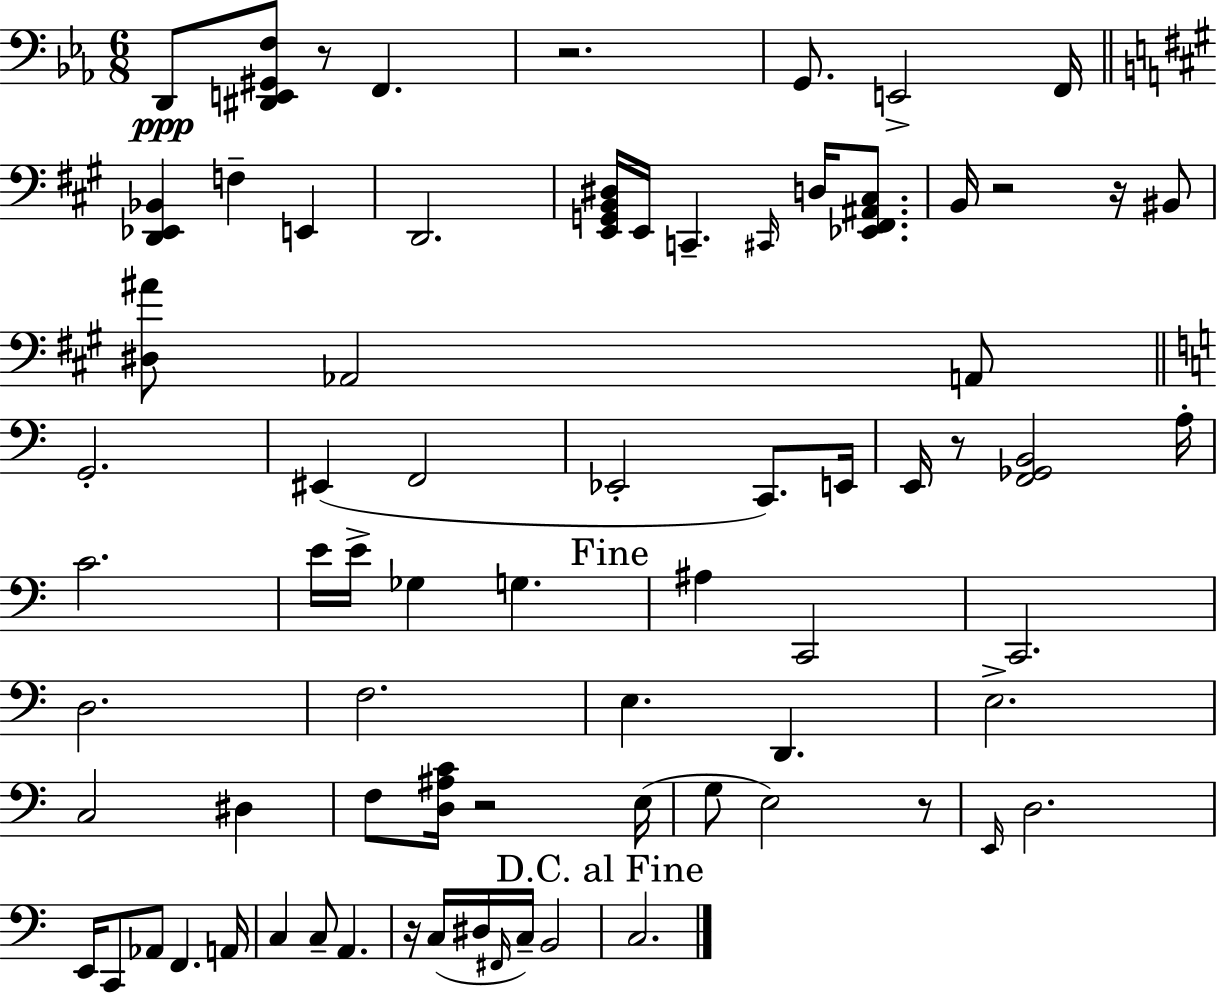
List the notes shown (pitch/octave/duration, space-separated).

D2/e [D#2,E2,G#2,F3]/e R/e F2/q. R/h. G2/e. E2/h F2/s [D2,Eb2,Bb2]/q F3/q E2/q D2/h. [E2,G2,B2,D#3]/s E2/s C2/q. {C#2/s} D3/s [Eb2,F#2,A#2,C#3]/e. B2/s R/h R/s B#2/e [D#3,A#4]/e Ab2/h A2/e G2/h. E#2/q F2/h Eb2/h C2/e. E2/s E2/s R/e [F2,Gb2,B2]/h A3/s C4/h. E4/s E4/s Gb3/q G3/q. A#3/q C2/h C2/h. D3/h. F3/h. E3/q. D2/q. E3/h. C3/h D#3/q F3/e [D3,A#3,C4]/s R/h E3/s G3/e E3/h R/e {E2/s} D3/h. E2/s C2/e Ab2/e F2/q. A2/s C3/q C3/e A2/q. R/s C3/s D#3/s {F#2/s} C3/s B2/h C3/h.